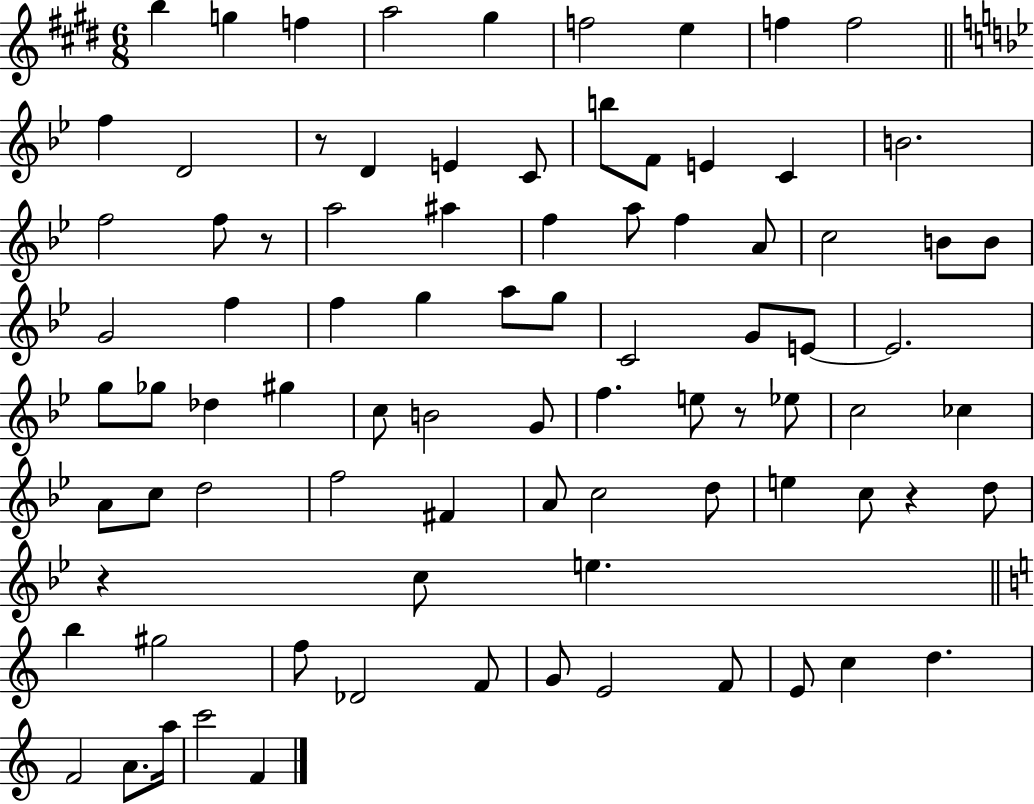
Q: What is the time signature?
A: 6/8